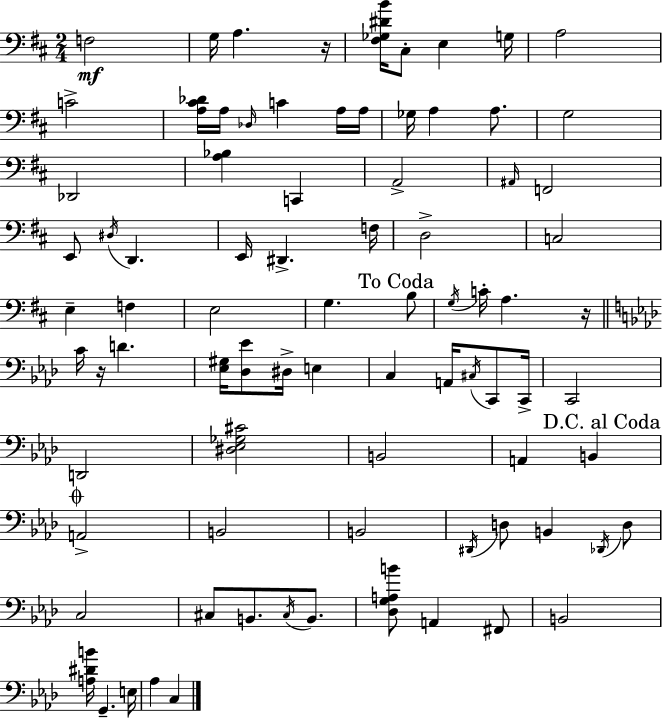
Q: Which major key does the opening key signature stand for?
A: D major